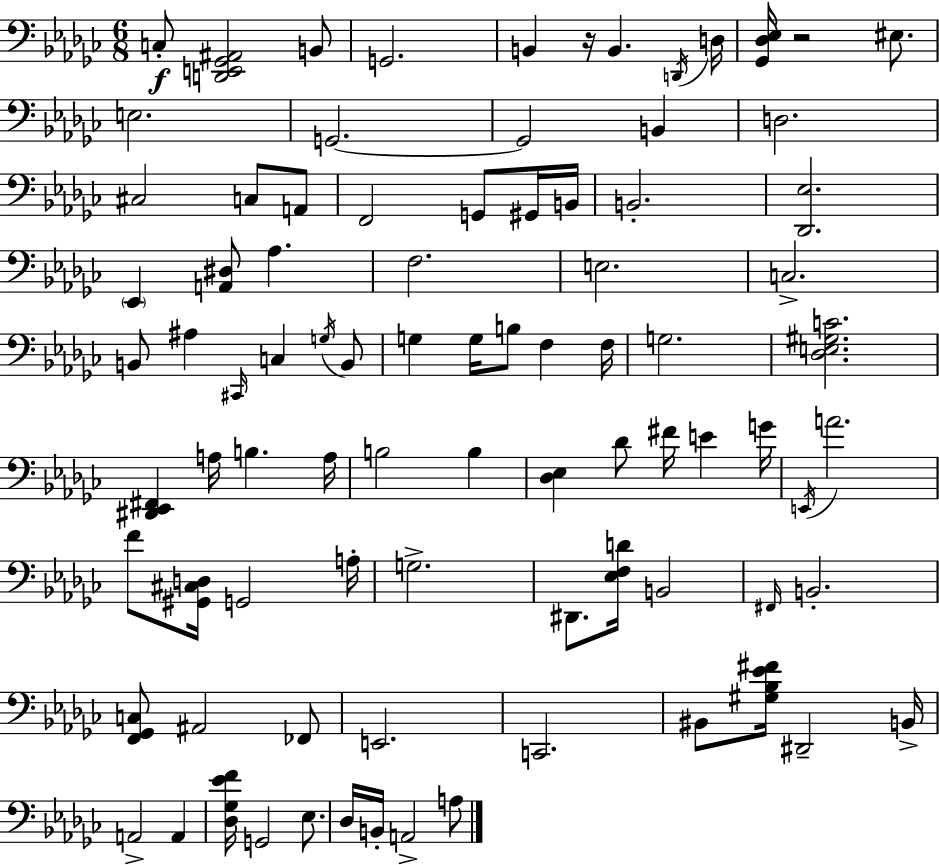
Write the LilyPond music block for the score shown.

{
  \clef bass
  \numericTimeSignature
  \time 6/8
  \key ees \minor
  c8-.\f <d, e, ges, ais,>2 b,8 | g,2. | b,4 r16 b,4. \acciaccatura { d,16 } d16 | <ges, des ees>16 r2 eis8. | \break e2. | g,2.~ | g,2 b,4 | d2. | \break cis2 c8 a,8 | f,2 g,8 gis,16 b,16 | b,2.-. | <des, ees>2. | \break \parenthesize ees,4 <a, dis>8 aes4. | f2. | e2. | c2.-> | \break b,8 ais4 \grace { cis,16 } c4 \acciaccatura { g16 } b,8 | g4 g16 b8 f4 f16 | g2. | <des e gis c'>2. | \break <dis, ees, fis,>4 a16 b4. a16 | b2 b4 | <des ees>4 des'8 fis'16 e'4 g'16 | \acciaccatura { e,16 } a'2. | \break f'8 <gis, cis d>16 g,2 a16-. | g2.-> | dis,8. <ees f d'>16 b,2 | \grace { fis,16 } b,2.-. | \break <f, ges, c>8 ais,2 fes,8 | e,2. | c,2. | bis,8 <gis bes ees' fis'>16 dis,2-- b,16-> | \break a,2-> a,4 | <des ges ees' f'>16 g,2 ees8. | des16 b,16-. a,2-> a8 | \bar "|."
}